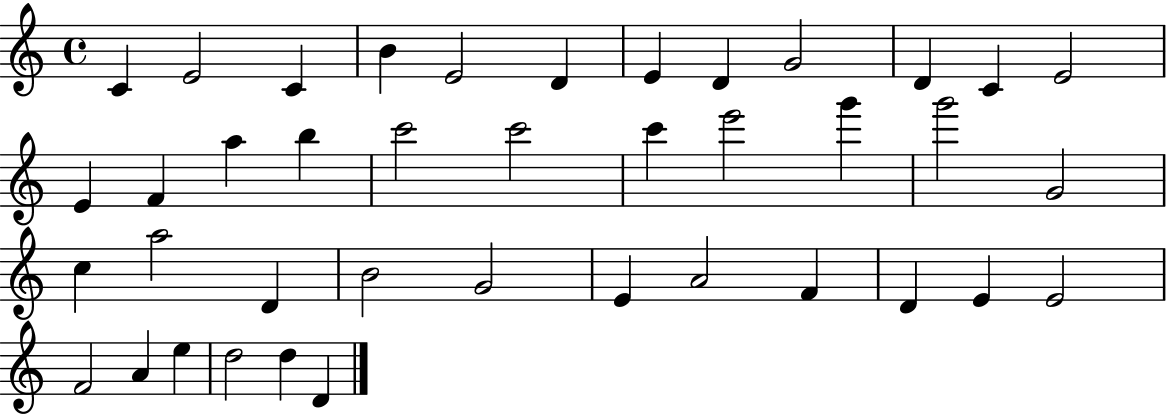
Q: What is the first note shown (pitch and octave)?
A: C4